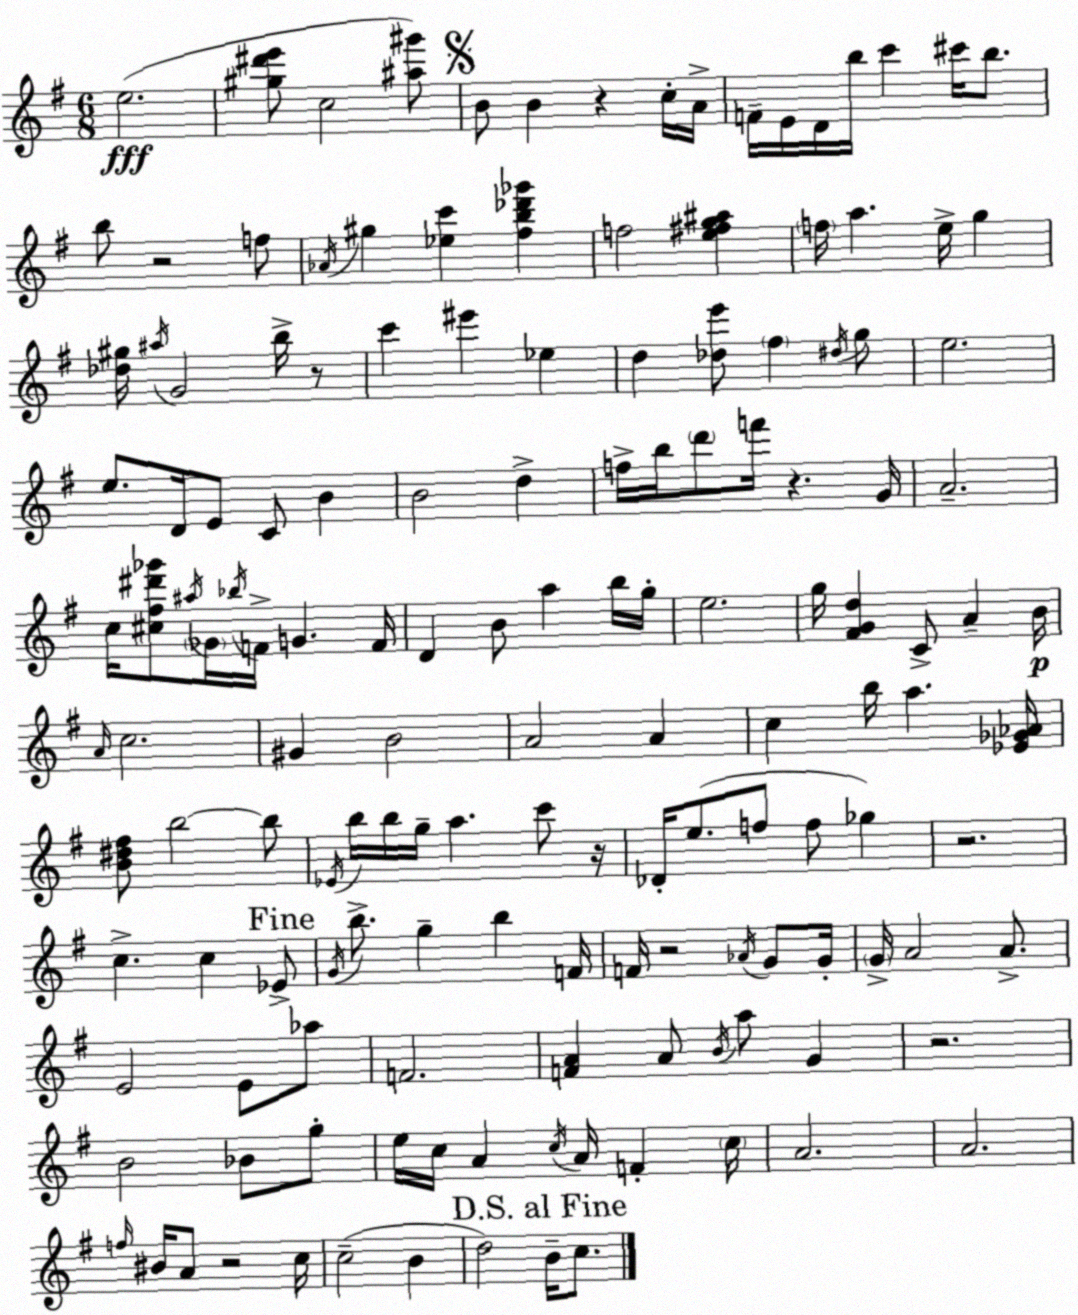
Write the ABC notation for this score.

X:1
T:
M:6/8
L:1/8
K:Em
(!fff!e6 | [^g^d'e'] c4 [^a^g']) !segno!| B B2 z2 .c/2 !accent!A/2 | !tenuto!=F/2 E/2 D/2 b/2 c'2 ^c'/2 b3/2 |
b z4 =f | {/_A/2} ^g2 [_ec']2 [fb_d'_g']2 | =f4 [e^fg^a]2 | =f/2 a3 !accent!e/2 g2 |
[_d^g]/2 {/^a/2} =G4 !accent!b/2 z | c'2 ^e'2 _e2 | d2 [_de'] f2 {/^d/2} g | e6 |
e3/2 D/2 E C B2 | B4 !accent!d2 | !accent!=f/2 b/2 d' =f'/2 z3 G/2 | !tenuto!A6 |
c/2 [^cf^d'_g'] {/^a/2} _G/2 {/_b/2} !accent!=F/2 =G3 =F/2 | D2 B a2 b/2 .g/2 | e6 | g/2 [FGd]2 !accent!C !tenuto!A2 !p!B/2 |
{A/2} c6 | ^G2 B4 | A4 A2 | c2 b/2 a3 [_E_G_A]/2 |
[B^df] b4- b | {/_E/2} b/2 b/2 !tenuto!g/2 a3 c' z/2 | ._D/2 (e3/2 =f =f _g2) | z6 |
!accent!c3 c2 !accent!_E "^Fine"| {/G/2} !accent!b3/2 !tenuto!g2 b2 =F/2 | =F/2 z4 {/_A/2} G .G/2 | !accent!G/2 A4 !accent!A3/2 |
E4 E _a | =F6 | [=FA]2 A {/B/2} a G2 | z6 |
B4 _B .g | e/2 c/2 A2 {/c/2} A/2 .=F2 c/2 | A6 | A6 |
{=f/2} ^B/2 A z4 c/2 | (!tenuto!c4 B2 | d4) !tenuto!B/2 c3/2 "^D.S. al Fine"|]